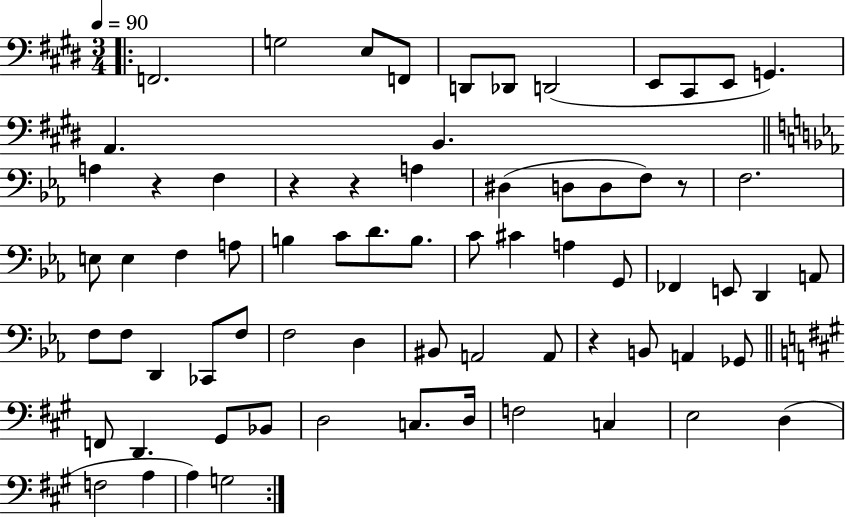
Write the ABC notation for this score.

X:1
T:
M:3/4
L:1/8
Q:1/4=90
K:E clef=bass
|: =F,,6 | =G,4 E, =F,, | =D,, _D,, (=D,,4 | E,, C,, E,, =G,,3) |
A,,3 B,,3 ||
K:Cm clef=bass
=A,2 z2 F,2 | z2 z2 =A,2 | (^D,2 =D, =D, F,) z | F,6 |
=E, =E,2 F,2 =A, | =B,2 C D3/2 =B,3/2 | C ^C2 =A,2 G,, | _F,,2 =E,, D,,2 =A,, |
F, F, D,,2 _C,, F, | F,4 D,2 | ^B,, =A,,4 =A,, | z2 =B,, =A,,2 _G,, ||
K:A clef=bass
=F,, D,,3 G,, _B,, | D,4 =C,3/2 D,/2 | =F,4 =C,2 | E,4 (D,2 |
=F,4 A,2 | A,2) =G,4 :|